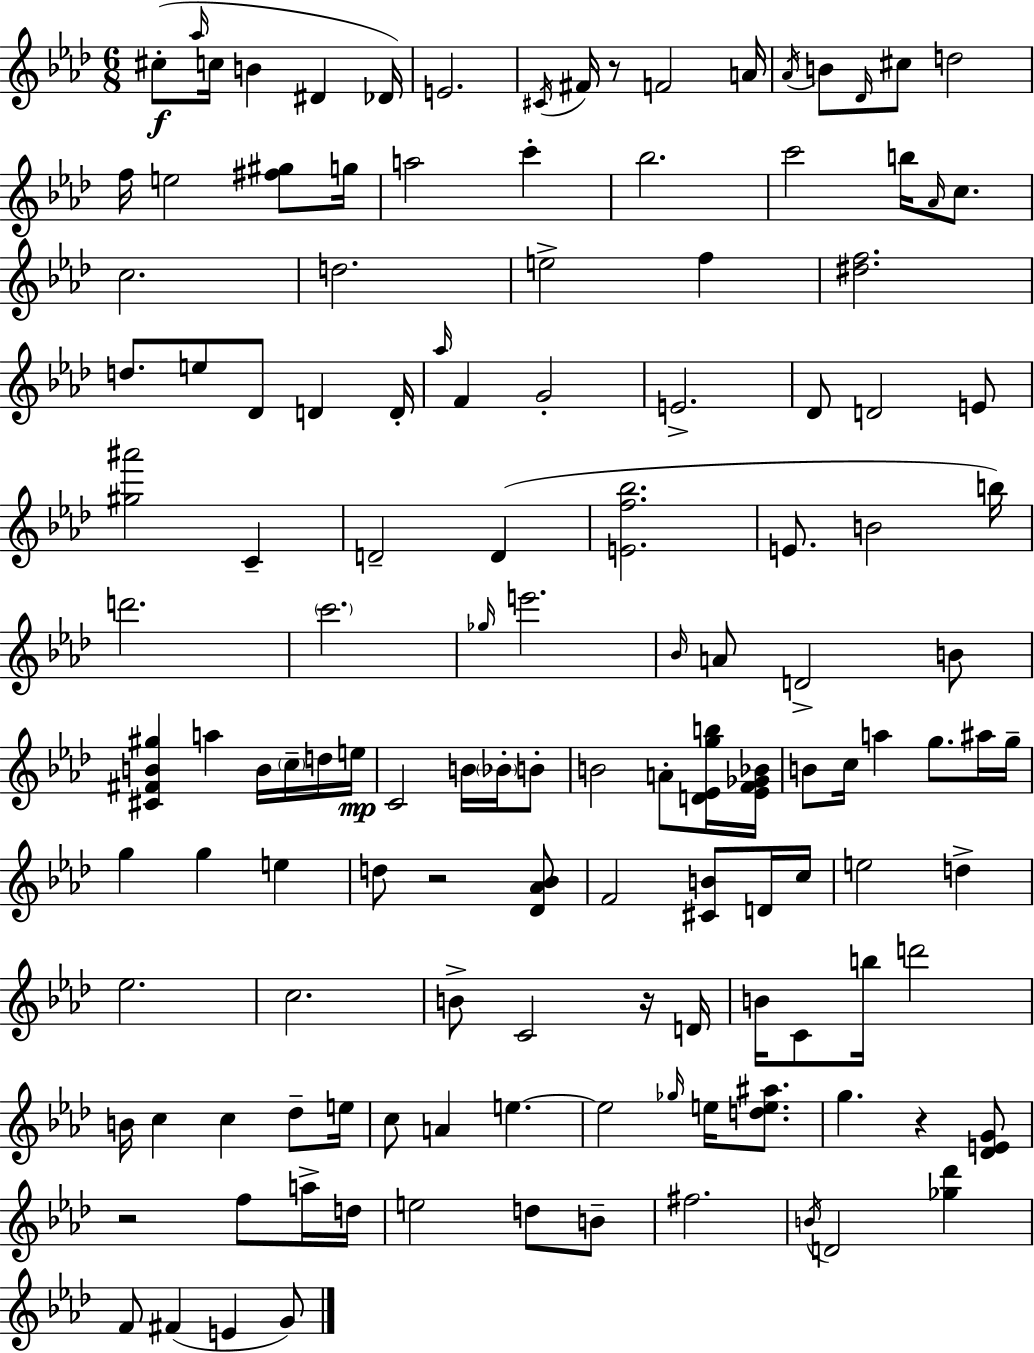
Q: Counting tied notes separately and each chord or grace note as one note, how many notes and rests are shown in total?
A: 133